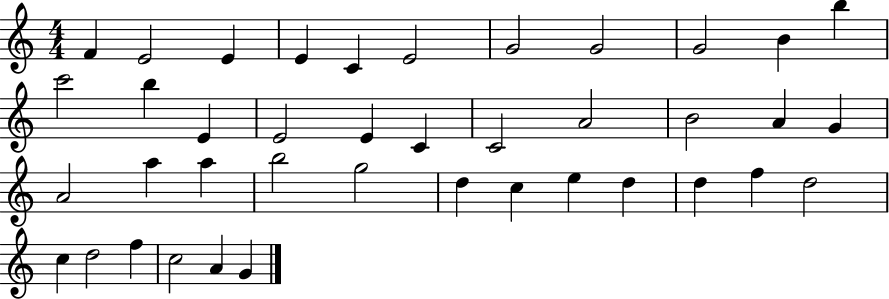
F4/q E4/h E4/q E4/q C4/q E4/h G4/h G4/h G4/h B4/q B5/q C6/h B5/q E4/q E4/h E4/q C4/q C4/h A4/h B4/h A4/q G4/q A4/h A5/q A5/q B5/h G5/h D5/q C5/q E5/q D5/q D5/q F5/q D5/h C5/q D5/h F5/q C5/h A4/q G4/q